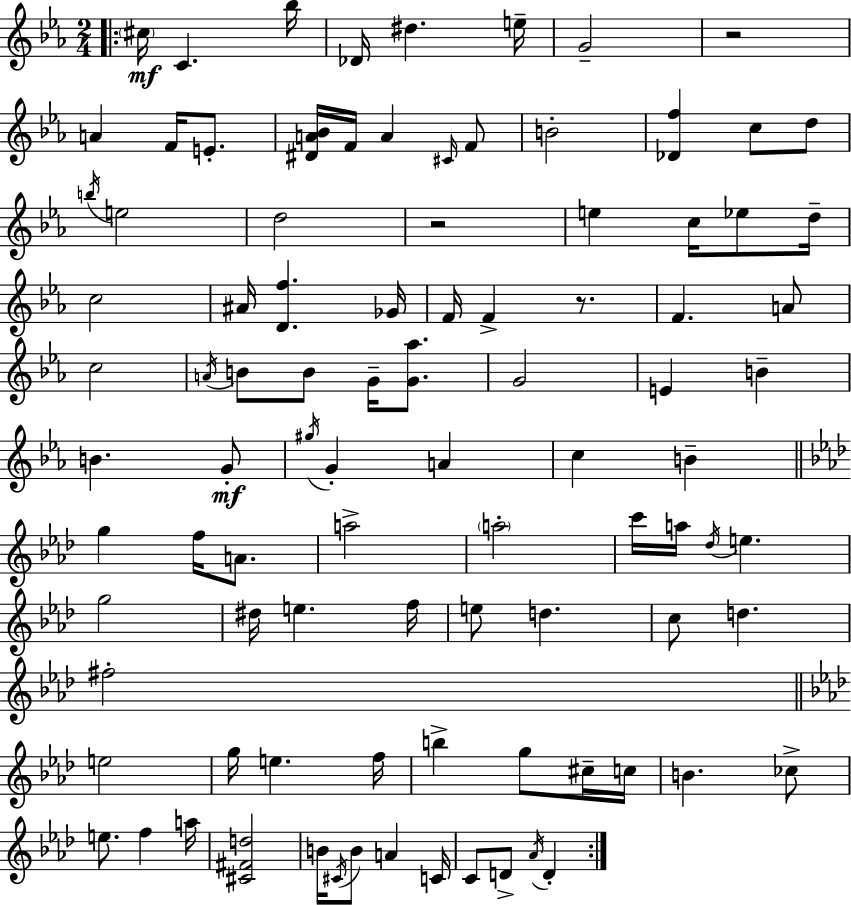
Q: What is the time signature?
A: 2/4